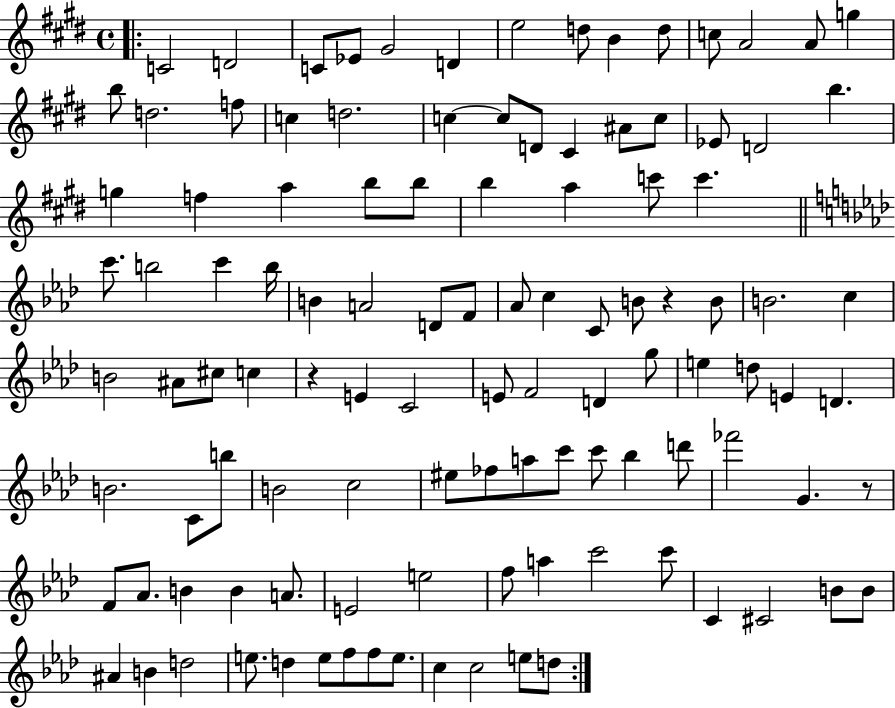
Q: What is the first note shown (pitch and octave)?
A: C4